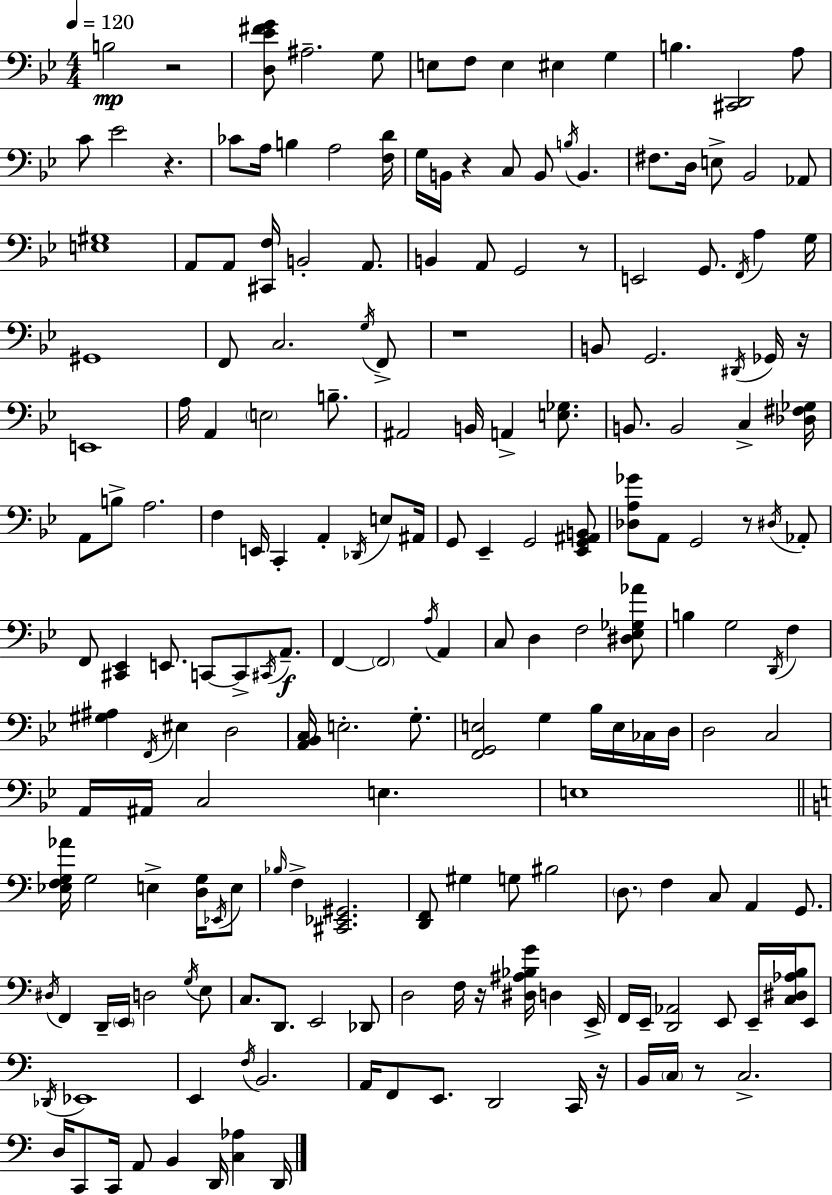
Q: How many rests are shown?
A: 10